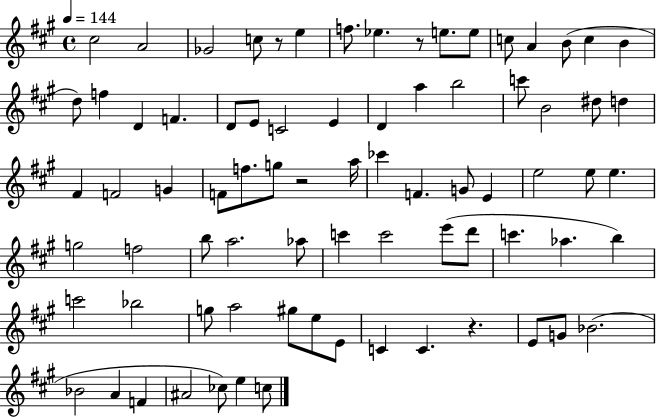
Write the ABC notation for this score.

X:1
T:
M:C
L:1/8
Q:1/4=144
K:A
c4 A4 | _G4 =c z e2 | =f3/2 _e3 z =e3/2 =e | =c A2 (B =c2 B2 |
d) =f2 D2 =F3 | D E =C4 E2 | D2 a2 b4 | =c' B4 ^d =d2 |
F2 =F4 =G2 | =F =f3/2 =g z4 a/2 | _c'2 =F3 =G E2 | e4 e e3 |
=g4 =f4 | b a6 _a | =c'2 =c'4 (e' d' | =c'3 _a3 b2) |
=c'4 _b4 | =g a4 ^g e E | =C2 =C3 z3 | E =G (_B6 |
_B4 A2 =F2 | ^A4 _c) e2 =c |]